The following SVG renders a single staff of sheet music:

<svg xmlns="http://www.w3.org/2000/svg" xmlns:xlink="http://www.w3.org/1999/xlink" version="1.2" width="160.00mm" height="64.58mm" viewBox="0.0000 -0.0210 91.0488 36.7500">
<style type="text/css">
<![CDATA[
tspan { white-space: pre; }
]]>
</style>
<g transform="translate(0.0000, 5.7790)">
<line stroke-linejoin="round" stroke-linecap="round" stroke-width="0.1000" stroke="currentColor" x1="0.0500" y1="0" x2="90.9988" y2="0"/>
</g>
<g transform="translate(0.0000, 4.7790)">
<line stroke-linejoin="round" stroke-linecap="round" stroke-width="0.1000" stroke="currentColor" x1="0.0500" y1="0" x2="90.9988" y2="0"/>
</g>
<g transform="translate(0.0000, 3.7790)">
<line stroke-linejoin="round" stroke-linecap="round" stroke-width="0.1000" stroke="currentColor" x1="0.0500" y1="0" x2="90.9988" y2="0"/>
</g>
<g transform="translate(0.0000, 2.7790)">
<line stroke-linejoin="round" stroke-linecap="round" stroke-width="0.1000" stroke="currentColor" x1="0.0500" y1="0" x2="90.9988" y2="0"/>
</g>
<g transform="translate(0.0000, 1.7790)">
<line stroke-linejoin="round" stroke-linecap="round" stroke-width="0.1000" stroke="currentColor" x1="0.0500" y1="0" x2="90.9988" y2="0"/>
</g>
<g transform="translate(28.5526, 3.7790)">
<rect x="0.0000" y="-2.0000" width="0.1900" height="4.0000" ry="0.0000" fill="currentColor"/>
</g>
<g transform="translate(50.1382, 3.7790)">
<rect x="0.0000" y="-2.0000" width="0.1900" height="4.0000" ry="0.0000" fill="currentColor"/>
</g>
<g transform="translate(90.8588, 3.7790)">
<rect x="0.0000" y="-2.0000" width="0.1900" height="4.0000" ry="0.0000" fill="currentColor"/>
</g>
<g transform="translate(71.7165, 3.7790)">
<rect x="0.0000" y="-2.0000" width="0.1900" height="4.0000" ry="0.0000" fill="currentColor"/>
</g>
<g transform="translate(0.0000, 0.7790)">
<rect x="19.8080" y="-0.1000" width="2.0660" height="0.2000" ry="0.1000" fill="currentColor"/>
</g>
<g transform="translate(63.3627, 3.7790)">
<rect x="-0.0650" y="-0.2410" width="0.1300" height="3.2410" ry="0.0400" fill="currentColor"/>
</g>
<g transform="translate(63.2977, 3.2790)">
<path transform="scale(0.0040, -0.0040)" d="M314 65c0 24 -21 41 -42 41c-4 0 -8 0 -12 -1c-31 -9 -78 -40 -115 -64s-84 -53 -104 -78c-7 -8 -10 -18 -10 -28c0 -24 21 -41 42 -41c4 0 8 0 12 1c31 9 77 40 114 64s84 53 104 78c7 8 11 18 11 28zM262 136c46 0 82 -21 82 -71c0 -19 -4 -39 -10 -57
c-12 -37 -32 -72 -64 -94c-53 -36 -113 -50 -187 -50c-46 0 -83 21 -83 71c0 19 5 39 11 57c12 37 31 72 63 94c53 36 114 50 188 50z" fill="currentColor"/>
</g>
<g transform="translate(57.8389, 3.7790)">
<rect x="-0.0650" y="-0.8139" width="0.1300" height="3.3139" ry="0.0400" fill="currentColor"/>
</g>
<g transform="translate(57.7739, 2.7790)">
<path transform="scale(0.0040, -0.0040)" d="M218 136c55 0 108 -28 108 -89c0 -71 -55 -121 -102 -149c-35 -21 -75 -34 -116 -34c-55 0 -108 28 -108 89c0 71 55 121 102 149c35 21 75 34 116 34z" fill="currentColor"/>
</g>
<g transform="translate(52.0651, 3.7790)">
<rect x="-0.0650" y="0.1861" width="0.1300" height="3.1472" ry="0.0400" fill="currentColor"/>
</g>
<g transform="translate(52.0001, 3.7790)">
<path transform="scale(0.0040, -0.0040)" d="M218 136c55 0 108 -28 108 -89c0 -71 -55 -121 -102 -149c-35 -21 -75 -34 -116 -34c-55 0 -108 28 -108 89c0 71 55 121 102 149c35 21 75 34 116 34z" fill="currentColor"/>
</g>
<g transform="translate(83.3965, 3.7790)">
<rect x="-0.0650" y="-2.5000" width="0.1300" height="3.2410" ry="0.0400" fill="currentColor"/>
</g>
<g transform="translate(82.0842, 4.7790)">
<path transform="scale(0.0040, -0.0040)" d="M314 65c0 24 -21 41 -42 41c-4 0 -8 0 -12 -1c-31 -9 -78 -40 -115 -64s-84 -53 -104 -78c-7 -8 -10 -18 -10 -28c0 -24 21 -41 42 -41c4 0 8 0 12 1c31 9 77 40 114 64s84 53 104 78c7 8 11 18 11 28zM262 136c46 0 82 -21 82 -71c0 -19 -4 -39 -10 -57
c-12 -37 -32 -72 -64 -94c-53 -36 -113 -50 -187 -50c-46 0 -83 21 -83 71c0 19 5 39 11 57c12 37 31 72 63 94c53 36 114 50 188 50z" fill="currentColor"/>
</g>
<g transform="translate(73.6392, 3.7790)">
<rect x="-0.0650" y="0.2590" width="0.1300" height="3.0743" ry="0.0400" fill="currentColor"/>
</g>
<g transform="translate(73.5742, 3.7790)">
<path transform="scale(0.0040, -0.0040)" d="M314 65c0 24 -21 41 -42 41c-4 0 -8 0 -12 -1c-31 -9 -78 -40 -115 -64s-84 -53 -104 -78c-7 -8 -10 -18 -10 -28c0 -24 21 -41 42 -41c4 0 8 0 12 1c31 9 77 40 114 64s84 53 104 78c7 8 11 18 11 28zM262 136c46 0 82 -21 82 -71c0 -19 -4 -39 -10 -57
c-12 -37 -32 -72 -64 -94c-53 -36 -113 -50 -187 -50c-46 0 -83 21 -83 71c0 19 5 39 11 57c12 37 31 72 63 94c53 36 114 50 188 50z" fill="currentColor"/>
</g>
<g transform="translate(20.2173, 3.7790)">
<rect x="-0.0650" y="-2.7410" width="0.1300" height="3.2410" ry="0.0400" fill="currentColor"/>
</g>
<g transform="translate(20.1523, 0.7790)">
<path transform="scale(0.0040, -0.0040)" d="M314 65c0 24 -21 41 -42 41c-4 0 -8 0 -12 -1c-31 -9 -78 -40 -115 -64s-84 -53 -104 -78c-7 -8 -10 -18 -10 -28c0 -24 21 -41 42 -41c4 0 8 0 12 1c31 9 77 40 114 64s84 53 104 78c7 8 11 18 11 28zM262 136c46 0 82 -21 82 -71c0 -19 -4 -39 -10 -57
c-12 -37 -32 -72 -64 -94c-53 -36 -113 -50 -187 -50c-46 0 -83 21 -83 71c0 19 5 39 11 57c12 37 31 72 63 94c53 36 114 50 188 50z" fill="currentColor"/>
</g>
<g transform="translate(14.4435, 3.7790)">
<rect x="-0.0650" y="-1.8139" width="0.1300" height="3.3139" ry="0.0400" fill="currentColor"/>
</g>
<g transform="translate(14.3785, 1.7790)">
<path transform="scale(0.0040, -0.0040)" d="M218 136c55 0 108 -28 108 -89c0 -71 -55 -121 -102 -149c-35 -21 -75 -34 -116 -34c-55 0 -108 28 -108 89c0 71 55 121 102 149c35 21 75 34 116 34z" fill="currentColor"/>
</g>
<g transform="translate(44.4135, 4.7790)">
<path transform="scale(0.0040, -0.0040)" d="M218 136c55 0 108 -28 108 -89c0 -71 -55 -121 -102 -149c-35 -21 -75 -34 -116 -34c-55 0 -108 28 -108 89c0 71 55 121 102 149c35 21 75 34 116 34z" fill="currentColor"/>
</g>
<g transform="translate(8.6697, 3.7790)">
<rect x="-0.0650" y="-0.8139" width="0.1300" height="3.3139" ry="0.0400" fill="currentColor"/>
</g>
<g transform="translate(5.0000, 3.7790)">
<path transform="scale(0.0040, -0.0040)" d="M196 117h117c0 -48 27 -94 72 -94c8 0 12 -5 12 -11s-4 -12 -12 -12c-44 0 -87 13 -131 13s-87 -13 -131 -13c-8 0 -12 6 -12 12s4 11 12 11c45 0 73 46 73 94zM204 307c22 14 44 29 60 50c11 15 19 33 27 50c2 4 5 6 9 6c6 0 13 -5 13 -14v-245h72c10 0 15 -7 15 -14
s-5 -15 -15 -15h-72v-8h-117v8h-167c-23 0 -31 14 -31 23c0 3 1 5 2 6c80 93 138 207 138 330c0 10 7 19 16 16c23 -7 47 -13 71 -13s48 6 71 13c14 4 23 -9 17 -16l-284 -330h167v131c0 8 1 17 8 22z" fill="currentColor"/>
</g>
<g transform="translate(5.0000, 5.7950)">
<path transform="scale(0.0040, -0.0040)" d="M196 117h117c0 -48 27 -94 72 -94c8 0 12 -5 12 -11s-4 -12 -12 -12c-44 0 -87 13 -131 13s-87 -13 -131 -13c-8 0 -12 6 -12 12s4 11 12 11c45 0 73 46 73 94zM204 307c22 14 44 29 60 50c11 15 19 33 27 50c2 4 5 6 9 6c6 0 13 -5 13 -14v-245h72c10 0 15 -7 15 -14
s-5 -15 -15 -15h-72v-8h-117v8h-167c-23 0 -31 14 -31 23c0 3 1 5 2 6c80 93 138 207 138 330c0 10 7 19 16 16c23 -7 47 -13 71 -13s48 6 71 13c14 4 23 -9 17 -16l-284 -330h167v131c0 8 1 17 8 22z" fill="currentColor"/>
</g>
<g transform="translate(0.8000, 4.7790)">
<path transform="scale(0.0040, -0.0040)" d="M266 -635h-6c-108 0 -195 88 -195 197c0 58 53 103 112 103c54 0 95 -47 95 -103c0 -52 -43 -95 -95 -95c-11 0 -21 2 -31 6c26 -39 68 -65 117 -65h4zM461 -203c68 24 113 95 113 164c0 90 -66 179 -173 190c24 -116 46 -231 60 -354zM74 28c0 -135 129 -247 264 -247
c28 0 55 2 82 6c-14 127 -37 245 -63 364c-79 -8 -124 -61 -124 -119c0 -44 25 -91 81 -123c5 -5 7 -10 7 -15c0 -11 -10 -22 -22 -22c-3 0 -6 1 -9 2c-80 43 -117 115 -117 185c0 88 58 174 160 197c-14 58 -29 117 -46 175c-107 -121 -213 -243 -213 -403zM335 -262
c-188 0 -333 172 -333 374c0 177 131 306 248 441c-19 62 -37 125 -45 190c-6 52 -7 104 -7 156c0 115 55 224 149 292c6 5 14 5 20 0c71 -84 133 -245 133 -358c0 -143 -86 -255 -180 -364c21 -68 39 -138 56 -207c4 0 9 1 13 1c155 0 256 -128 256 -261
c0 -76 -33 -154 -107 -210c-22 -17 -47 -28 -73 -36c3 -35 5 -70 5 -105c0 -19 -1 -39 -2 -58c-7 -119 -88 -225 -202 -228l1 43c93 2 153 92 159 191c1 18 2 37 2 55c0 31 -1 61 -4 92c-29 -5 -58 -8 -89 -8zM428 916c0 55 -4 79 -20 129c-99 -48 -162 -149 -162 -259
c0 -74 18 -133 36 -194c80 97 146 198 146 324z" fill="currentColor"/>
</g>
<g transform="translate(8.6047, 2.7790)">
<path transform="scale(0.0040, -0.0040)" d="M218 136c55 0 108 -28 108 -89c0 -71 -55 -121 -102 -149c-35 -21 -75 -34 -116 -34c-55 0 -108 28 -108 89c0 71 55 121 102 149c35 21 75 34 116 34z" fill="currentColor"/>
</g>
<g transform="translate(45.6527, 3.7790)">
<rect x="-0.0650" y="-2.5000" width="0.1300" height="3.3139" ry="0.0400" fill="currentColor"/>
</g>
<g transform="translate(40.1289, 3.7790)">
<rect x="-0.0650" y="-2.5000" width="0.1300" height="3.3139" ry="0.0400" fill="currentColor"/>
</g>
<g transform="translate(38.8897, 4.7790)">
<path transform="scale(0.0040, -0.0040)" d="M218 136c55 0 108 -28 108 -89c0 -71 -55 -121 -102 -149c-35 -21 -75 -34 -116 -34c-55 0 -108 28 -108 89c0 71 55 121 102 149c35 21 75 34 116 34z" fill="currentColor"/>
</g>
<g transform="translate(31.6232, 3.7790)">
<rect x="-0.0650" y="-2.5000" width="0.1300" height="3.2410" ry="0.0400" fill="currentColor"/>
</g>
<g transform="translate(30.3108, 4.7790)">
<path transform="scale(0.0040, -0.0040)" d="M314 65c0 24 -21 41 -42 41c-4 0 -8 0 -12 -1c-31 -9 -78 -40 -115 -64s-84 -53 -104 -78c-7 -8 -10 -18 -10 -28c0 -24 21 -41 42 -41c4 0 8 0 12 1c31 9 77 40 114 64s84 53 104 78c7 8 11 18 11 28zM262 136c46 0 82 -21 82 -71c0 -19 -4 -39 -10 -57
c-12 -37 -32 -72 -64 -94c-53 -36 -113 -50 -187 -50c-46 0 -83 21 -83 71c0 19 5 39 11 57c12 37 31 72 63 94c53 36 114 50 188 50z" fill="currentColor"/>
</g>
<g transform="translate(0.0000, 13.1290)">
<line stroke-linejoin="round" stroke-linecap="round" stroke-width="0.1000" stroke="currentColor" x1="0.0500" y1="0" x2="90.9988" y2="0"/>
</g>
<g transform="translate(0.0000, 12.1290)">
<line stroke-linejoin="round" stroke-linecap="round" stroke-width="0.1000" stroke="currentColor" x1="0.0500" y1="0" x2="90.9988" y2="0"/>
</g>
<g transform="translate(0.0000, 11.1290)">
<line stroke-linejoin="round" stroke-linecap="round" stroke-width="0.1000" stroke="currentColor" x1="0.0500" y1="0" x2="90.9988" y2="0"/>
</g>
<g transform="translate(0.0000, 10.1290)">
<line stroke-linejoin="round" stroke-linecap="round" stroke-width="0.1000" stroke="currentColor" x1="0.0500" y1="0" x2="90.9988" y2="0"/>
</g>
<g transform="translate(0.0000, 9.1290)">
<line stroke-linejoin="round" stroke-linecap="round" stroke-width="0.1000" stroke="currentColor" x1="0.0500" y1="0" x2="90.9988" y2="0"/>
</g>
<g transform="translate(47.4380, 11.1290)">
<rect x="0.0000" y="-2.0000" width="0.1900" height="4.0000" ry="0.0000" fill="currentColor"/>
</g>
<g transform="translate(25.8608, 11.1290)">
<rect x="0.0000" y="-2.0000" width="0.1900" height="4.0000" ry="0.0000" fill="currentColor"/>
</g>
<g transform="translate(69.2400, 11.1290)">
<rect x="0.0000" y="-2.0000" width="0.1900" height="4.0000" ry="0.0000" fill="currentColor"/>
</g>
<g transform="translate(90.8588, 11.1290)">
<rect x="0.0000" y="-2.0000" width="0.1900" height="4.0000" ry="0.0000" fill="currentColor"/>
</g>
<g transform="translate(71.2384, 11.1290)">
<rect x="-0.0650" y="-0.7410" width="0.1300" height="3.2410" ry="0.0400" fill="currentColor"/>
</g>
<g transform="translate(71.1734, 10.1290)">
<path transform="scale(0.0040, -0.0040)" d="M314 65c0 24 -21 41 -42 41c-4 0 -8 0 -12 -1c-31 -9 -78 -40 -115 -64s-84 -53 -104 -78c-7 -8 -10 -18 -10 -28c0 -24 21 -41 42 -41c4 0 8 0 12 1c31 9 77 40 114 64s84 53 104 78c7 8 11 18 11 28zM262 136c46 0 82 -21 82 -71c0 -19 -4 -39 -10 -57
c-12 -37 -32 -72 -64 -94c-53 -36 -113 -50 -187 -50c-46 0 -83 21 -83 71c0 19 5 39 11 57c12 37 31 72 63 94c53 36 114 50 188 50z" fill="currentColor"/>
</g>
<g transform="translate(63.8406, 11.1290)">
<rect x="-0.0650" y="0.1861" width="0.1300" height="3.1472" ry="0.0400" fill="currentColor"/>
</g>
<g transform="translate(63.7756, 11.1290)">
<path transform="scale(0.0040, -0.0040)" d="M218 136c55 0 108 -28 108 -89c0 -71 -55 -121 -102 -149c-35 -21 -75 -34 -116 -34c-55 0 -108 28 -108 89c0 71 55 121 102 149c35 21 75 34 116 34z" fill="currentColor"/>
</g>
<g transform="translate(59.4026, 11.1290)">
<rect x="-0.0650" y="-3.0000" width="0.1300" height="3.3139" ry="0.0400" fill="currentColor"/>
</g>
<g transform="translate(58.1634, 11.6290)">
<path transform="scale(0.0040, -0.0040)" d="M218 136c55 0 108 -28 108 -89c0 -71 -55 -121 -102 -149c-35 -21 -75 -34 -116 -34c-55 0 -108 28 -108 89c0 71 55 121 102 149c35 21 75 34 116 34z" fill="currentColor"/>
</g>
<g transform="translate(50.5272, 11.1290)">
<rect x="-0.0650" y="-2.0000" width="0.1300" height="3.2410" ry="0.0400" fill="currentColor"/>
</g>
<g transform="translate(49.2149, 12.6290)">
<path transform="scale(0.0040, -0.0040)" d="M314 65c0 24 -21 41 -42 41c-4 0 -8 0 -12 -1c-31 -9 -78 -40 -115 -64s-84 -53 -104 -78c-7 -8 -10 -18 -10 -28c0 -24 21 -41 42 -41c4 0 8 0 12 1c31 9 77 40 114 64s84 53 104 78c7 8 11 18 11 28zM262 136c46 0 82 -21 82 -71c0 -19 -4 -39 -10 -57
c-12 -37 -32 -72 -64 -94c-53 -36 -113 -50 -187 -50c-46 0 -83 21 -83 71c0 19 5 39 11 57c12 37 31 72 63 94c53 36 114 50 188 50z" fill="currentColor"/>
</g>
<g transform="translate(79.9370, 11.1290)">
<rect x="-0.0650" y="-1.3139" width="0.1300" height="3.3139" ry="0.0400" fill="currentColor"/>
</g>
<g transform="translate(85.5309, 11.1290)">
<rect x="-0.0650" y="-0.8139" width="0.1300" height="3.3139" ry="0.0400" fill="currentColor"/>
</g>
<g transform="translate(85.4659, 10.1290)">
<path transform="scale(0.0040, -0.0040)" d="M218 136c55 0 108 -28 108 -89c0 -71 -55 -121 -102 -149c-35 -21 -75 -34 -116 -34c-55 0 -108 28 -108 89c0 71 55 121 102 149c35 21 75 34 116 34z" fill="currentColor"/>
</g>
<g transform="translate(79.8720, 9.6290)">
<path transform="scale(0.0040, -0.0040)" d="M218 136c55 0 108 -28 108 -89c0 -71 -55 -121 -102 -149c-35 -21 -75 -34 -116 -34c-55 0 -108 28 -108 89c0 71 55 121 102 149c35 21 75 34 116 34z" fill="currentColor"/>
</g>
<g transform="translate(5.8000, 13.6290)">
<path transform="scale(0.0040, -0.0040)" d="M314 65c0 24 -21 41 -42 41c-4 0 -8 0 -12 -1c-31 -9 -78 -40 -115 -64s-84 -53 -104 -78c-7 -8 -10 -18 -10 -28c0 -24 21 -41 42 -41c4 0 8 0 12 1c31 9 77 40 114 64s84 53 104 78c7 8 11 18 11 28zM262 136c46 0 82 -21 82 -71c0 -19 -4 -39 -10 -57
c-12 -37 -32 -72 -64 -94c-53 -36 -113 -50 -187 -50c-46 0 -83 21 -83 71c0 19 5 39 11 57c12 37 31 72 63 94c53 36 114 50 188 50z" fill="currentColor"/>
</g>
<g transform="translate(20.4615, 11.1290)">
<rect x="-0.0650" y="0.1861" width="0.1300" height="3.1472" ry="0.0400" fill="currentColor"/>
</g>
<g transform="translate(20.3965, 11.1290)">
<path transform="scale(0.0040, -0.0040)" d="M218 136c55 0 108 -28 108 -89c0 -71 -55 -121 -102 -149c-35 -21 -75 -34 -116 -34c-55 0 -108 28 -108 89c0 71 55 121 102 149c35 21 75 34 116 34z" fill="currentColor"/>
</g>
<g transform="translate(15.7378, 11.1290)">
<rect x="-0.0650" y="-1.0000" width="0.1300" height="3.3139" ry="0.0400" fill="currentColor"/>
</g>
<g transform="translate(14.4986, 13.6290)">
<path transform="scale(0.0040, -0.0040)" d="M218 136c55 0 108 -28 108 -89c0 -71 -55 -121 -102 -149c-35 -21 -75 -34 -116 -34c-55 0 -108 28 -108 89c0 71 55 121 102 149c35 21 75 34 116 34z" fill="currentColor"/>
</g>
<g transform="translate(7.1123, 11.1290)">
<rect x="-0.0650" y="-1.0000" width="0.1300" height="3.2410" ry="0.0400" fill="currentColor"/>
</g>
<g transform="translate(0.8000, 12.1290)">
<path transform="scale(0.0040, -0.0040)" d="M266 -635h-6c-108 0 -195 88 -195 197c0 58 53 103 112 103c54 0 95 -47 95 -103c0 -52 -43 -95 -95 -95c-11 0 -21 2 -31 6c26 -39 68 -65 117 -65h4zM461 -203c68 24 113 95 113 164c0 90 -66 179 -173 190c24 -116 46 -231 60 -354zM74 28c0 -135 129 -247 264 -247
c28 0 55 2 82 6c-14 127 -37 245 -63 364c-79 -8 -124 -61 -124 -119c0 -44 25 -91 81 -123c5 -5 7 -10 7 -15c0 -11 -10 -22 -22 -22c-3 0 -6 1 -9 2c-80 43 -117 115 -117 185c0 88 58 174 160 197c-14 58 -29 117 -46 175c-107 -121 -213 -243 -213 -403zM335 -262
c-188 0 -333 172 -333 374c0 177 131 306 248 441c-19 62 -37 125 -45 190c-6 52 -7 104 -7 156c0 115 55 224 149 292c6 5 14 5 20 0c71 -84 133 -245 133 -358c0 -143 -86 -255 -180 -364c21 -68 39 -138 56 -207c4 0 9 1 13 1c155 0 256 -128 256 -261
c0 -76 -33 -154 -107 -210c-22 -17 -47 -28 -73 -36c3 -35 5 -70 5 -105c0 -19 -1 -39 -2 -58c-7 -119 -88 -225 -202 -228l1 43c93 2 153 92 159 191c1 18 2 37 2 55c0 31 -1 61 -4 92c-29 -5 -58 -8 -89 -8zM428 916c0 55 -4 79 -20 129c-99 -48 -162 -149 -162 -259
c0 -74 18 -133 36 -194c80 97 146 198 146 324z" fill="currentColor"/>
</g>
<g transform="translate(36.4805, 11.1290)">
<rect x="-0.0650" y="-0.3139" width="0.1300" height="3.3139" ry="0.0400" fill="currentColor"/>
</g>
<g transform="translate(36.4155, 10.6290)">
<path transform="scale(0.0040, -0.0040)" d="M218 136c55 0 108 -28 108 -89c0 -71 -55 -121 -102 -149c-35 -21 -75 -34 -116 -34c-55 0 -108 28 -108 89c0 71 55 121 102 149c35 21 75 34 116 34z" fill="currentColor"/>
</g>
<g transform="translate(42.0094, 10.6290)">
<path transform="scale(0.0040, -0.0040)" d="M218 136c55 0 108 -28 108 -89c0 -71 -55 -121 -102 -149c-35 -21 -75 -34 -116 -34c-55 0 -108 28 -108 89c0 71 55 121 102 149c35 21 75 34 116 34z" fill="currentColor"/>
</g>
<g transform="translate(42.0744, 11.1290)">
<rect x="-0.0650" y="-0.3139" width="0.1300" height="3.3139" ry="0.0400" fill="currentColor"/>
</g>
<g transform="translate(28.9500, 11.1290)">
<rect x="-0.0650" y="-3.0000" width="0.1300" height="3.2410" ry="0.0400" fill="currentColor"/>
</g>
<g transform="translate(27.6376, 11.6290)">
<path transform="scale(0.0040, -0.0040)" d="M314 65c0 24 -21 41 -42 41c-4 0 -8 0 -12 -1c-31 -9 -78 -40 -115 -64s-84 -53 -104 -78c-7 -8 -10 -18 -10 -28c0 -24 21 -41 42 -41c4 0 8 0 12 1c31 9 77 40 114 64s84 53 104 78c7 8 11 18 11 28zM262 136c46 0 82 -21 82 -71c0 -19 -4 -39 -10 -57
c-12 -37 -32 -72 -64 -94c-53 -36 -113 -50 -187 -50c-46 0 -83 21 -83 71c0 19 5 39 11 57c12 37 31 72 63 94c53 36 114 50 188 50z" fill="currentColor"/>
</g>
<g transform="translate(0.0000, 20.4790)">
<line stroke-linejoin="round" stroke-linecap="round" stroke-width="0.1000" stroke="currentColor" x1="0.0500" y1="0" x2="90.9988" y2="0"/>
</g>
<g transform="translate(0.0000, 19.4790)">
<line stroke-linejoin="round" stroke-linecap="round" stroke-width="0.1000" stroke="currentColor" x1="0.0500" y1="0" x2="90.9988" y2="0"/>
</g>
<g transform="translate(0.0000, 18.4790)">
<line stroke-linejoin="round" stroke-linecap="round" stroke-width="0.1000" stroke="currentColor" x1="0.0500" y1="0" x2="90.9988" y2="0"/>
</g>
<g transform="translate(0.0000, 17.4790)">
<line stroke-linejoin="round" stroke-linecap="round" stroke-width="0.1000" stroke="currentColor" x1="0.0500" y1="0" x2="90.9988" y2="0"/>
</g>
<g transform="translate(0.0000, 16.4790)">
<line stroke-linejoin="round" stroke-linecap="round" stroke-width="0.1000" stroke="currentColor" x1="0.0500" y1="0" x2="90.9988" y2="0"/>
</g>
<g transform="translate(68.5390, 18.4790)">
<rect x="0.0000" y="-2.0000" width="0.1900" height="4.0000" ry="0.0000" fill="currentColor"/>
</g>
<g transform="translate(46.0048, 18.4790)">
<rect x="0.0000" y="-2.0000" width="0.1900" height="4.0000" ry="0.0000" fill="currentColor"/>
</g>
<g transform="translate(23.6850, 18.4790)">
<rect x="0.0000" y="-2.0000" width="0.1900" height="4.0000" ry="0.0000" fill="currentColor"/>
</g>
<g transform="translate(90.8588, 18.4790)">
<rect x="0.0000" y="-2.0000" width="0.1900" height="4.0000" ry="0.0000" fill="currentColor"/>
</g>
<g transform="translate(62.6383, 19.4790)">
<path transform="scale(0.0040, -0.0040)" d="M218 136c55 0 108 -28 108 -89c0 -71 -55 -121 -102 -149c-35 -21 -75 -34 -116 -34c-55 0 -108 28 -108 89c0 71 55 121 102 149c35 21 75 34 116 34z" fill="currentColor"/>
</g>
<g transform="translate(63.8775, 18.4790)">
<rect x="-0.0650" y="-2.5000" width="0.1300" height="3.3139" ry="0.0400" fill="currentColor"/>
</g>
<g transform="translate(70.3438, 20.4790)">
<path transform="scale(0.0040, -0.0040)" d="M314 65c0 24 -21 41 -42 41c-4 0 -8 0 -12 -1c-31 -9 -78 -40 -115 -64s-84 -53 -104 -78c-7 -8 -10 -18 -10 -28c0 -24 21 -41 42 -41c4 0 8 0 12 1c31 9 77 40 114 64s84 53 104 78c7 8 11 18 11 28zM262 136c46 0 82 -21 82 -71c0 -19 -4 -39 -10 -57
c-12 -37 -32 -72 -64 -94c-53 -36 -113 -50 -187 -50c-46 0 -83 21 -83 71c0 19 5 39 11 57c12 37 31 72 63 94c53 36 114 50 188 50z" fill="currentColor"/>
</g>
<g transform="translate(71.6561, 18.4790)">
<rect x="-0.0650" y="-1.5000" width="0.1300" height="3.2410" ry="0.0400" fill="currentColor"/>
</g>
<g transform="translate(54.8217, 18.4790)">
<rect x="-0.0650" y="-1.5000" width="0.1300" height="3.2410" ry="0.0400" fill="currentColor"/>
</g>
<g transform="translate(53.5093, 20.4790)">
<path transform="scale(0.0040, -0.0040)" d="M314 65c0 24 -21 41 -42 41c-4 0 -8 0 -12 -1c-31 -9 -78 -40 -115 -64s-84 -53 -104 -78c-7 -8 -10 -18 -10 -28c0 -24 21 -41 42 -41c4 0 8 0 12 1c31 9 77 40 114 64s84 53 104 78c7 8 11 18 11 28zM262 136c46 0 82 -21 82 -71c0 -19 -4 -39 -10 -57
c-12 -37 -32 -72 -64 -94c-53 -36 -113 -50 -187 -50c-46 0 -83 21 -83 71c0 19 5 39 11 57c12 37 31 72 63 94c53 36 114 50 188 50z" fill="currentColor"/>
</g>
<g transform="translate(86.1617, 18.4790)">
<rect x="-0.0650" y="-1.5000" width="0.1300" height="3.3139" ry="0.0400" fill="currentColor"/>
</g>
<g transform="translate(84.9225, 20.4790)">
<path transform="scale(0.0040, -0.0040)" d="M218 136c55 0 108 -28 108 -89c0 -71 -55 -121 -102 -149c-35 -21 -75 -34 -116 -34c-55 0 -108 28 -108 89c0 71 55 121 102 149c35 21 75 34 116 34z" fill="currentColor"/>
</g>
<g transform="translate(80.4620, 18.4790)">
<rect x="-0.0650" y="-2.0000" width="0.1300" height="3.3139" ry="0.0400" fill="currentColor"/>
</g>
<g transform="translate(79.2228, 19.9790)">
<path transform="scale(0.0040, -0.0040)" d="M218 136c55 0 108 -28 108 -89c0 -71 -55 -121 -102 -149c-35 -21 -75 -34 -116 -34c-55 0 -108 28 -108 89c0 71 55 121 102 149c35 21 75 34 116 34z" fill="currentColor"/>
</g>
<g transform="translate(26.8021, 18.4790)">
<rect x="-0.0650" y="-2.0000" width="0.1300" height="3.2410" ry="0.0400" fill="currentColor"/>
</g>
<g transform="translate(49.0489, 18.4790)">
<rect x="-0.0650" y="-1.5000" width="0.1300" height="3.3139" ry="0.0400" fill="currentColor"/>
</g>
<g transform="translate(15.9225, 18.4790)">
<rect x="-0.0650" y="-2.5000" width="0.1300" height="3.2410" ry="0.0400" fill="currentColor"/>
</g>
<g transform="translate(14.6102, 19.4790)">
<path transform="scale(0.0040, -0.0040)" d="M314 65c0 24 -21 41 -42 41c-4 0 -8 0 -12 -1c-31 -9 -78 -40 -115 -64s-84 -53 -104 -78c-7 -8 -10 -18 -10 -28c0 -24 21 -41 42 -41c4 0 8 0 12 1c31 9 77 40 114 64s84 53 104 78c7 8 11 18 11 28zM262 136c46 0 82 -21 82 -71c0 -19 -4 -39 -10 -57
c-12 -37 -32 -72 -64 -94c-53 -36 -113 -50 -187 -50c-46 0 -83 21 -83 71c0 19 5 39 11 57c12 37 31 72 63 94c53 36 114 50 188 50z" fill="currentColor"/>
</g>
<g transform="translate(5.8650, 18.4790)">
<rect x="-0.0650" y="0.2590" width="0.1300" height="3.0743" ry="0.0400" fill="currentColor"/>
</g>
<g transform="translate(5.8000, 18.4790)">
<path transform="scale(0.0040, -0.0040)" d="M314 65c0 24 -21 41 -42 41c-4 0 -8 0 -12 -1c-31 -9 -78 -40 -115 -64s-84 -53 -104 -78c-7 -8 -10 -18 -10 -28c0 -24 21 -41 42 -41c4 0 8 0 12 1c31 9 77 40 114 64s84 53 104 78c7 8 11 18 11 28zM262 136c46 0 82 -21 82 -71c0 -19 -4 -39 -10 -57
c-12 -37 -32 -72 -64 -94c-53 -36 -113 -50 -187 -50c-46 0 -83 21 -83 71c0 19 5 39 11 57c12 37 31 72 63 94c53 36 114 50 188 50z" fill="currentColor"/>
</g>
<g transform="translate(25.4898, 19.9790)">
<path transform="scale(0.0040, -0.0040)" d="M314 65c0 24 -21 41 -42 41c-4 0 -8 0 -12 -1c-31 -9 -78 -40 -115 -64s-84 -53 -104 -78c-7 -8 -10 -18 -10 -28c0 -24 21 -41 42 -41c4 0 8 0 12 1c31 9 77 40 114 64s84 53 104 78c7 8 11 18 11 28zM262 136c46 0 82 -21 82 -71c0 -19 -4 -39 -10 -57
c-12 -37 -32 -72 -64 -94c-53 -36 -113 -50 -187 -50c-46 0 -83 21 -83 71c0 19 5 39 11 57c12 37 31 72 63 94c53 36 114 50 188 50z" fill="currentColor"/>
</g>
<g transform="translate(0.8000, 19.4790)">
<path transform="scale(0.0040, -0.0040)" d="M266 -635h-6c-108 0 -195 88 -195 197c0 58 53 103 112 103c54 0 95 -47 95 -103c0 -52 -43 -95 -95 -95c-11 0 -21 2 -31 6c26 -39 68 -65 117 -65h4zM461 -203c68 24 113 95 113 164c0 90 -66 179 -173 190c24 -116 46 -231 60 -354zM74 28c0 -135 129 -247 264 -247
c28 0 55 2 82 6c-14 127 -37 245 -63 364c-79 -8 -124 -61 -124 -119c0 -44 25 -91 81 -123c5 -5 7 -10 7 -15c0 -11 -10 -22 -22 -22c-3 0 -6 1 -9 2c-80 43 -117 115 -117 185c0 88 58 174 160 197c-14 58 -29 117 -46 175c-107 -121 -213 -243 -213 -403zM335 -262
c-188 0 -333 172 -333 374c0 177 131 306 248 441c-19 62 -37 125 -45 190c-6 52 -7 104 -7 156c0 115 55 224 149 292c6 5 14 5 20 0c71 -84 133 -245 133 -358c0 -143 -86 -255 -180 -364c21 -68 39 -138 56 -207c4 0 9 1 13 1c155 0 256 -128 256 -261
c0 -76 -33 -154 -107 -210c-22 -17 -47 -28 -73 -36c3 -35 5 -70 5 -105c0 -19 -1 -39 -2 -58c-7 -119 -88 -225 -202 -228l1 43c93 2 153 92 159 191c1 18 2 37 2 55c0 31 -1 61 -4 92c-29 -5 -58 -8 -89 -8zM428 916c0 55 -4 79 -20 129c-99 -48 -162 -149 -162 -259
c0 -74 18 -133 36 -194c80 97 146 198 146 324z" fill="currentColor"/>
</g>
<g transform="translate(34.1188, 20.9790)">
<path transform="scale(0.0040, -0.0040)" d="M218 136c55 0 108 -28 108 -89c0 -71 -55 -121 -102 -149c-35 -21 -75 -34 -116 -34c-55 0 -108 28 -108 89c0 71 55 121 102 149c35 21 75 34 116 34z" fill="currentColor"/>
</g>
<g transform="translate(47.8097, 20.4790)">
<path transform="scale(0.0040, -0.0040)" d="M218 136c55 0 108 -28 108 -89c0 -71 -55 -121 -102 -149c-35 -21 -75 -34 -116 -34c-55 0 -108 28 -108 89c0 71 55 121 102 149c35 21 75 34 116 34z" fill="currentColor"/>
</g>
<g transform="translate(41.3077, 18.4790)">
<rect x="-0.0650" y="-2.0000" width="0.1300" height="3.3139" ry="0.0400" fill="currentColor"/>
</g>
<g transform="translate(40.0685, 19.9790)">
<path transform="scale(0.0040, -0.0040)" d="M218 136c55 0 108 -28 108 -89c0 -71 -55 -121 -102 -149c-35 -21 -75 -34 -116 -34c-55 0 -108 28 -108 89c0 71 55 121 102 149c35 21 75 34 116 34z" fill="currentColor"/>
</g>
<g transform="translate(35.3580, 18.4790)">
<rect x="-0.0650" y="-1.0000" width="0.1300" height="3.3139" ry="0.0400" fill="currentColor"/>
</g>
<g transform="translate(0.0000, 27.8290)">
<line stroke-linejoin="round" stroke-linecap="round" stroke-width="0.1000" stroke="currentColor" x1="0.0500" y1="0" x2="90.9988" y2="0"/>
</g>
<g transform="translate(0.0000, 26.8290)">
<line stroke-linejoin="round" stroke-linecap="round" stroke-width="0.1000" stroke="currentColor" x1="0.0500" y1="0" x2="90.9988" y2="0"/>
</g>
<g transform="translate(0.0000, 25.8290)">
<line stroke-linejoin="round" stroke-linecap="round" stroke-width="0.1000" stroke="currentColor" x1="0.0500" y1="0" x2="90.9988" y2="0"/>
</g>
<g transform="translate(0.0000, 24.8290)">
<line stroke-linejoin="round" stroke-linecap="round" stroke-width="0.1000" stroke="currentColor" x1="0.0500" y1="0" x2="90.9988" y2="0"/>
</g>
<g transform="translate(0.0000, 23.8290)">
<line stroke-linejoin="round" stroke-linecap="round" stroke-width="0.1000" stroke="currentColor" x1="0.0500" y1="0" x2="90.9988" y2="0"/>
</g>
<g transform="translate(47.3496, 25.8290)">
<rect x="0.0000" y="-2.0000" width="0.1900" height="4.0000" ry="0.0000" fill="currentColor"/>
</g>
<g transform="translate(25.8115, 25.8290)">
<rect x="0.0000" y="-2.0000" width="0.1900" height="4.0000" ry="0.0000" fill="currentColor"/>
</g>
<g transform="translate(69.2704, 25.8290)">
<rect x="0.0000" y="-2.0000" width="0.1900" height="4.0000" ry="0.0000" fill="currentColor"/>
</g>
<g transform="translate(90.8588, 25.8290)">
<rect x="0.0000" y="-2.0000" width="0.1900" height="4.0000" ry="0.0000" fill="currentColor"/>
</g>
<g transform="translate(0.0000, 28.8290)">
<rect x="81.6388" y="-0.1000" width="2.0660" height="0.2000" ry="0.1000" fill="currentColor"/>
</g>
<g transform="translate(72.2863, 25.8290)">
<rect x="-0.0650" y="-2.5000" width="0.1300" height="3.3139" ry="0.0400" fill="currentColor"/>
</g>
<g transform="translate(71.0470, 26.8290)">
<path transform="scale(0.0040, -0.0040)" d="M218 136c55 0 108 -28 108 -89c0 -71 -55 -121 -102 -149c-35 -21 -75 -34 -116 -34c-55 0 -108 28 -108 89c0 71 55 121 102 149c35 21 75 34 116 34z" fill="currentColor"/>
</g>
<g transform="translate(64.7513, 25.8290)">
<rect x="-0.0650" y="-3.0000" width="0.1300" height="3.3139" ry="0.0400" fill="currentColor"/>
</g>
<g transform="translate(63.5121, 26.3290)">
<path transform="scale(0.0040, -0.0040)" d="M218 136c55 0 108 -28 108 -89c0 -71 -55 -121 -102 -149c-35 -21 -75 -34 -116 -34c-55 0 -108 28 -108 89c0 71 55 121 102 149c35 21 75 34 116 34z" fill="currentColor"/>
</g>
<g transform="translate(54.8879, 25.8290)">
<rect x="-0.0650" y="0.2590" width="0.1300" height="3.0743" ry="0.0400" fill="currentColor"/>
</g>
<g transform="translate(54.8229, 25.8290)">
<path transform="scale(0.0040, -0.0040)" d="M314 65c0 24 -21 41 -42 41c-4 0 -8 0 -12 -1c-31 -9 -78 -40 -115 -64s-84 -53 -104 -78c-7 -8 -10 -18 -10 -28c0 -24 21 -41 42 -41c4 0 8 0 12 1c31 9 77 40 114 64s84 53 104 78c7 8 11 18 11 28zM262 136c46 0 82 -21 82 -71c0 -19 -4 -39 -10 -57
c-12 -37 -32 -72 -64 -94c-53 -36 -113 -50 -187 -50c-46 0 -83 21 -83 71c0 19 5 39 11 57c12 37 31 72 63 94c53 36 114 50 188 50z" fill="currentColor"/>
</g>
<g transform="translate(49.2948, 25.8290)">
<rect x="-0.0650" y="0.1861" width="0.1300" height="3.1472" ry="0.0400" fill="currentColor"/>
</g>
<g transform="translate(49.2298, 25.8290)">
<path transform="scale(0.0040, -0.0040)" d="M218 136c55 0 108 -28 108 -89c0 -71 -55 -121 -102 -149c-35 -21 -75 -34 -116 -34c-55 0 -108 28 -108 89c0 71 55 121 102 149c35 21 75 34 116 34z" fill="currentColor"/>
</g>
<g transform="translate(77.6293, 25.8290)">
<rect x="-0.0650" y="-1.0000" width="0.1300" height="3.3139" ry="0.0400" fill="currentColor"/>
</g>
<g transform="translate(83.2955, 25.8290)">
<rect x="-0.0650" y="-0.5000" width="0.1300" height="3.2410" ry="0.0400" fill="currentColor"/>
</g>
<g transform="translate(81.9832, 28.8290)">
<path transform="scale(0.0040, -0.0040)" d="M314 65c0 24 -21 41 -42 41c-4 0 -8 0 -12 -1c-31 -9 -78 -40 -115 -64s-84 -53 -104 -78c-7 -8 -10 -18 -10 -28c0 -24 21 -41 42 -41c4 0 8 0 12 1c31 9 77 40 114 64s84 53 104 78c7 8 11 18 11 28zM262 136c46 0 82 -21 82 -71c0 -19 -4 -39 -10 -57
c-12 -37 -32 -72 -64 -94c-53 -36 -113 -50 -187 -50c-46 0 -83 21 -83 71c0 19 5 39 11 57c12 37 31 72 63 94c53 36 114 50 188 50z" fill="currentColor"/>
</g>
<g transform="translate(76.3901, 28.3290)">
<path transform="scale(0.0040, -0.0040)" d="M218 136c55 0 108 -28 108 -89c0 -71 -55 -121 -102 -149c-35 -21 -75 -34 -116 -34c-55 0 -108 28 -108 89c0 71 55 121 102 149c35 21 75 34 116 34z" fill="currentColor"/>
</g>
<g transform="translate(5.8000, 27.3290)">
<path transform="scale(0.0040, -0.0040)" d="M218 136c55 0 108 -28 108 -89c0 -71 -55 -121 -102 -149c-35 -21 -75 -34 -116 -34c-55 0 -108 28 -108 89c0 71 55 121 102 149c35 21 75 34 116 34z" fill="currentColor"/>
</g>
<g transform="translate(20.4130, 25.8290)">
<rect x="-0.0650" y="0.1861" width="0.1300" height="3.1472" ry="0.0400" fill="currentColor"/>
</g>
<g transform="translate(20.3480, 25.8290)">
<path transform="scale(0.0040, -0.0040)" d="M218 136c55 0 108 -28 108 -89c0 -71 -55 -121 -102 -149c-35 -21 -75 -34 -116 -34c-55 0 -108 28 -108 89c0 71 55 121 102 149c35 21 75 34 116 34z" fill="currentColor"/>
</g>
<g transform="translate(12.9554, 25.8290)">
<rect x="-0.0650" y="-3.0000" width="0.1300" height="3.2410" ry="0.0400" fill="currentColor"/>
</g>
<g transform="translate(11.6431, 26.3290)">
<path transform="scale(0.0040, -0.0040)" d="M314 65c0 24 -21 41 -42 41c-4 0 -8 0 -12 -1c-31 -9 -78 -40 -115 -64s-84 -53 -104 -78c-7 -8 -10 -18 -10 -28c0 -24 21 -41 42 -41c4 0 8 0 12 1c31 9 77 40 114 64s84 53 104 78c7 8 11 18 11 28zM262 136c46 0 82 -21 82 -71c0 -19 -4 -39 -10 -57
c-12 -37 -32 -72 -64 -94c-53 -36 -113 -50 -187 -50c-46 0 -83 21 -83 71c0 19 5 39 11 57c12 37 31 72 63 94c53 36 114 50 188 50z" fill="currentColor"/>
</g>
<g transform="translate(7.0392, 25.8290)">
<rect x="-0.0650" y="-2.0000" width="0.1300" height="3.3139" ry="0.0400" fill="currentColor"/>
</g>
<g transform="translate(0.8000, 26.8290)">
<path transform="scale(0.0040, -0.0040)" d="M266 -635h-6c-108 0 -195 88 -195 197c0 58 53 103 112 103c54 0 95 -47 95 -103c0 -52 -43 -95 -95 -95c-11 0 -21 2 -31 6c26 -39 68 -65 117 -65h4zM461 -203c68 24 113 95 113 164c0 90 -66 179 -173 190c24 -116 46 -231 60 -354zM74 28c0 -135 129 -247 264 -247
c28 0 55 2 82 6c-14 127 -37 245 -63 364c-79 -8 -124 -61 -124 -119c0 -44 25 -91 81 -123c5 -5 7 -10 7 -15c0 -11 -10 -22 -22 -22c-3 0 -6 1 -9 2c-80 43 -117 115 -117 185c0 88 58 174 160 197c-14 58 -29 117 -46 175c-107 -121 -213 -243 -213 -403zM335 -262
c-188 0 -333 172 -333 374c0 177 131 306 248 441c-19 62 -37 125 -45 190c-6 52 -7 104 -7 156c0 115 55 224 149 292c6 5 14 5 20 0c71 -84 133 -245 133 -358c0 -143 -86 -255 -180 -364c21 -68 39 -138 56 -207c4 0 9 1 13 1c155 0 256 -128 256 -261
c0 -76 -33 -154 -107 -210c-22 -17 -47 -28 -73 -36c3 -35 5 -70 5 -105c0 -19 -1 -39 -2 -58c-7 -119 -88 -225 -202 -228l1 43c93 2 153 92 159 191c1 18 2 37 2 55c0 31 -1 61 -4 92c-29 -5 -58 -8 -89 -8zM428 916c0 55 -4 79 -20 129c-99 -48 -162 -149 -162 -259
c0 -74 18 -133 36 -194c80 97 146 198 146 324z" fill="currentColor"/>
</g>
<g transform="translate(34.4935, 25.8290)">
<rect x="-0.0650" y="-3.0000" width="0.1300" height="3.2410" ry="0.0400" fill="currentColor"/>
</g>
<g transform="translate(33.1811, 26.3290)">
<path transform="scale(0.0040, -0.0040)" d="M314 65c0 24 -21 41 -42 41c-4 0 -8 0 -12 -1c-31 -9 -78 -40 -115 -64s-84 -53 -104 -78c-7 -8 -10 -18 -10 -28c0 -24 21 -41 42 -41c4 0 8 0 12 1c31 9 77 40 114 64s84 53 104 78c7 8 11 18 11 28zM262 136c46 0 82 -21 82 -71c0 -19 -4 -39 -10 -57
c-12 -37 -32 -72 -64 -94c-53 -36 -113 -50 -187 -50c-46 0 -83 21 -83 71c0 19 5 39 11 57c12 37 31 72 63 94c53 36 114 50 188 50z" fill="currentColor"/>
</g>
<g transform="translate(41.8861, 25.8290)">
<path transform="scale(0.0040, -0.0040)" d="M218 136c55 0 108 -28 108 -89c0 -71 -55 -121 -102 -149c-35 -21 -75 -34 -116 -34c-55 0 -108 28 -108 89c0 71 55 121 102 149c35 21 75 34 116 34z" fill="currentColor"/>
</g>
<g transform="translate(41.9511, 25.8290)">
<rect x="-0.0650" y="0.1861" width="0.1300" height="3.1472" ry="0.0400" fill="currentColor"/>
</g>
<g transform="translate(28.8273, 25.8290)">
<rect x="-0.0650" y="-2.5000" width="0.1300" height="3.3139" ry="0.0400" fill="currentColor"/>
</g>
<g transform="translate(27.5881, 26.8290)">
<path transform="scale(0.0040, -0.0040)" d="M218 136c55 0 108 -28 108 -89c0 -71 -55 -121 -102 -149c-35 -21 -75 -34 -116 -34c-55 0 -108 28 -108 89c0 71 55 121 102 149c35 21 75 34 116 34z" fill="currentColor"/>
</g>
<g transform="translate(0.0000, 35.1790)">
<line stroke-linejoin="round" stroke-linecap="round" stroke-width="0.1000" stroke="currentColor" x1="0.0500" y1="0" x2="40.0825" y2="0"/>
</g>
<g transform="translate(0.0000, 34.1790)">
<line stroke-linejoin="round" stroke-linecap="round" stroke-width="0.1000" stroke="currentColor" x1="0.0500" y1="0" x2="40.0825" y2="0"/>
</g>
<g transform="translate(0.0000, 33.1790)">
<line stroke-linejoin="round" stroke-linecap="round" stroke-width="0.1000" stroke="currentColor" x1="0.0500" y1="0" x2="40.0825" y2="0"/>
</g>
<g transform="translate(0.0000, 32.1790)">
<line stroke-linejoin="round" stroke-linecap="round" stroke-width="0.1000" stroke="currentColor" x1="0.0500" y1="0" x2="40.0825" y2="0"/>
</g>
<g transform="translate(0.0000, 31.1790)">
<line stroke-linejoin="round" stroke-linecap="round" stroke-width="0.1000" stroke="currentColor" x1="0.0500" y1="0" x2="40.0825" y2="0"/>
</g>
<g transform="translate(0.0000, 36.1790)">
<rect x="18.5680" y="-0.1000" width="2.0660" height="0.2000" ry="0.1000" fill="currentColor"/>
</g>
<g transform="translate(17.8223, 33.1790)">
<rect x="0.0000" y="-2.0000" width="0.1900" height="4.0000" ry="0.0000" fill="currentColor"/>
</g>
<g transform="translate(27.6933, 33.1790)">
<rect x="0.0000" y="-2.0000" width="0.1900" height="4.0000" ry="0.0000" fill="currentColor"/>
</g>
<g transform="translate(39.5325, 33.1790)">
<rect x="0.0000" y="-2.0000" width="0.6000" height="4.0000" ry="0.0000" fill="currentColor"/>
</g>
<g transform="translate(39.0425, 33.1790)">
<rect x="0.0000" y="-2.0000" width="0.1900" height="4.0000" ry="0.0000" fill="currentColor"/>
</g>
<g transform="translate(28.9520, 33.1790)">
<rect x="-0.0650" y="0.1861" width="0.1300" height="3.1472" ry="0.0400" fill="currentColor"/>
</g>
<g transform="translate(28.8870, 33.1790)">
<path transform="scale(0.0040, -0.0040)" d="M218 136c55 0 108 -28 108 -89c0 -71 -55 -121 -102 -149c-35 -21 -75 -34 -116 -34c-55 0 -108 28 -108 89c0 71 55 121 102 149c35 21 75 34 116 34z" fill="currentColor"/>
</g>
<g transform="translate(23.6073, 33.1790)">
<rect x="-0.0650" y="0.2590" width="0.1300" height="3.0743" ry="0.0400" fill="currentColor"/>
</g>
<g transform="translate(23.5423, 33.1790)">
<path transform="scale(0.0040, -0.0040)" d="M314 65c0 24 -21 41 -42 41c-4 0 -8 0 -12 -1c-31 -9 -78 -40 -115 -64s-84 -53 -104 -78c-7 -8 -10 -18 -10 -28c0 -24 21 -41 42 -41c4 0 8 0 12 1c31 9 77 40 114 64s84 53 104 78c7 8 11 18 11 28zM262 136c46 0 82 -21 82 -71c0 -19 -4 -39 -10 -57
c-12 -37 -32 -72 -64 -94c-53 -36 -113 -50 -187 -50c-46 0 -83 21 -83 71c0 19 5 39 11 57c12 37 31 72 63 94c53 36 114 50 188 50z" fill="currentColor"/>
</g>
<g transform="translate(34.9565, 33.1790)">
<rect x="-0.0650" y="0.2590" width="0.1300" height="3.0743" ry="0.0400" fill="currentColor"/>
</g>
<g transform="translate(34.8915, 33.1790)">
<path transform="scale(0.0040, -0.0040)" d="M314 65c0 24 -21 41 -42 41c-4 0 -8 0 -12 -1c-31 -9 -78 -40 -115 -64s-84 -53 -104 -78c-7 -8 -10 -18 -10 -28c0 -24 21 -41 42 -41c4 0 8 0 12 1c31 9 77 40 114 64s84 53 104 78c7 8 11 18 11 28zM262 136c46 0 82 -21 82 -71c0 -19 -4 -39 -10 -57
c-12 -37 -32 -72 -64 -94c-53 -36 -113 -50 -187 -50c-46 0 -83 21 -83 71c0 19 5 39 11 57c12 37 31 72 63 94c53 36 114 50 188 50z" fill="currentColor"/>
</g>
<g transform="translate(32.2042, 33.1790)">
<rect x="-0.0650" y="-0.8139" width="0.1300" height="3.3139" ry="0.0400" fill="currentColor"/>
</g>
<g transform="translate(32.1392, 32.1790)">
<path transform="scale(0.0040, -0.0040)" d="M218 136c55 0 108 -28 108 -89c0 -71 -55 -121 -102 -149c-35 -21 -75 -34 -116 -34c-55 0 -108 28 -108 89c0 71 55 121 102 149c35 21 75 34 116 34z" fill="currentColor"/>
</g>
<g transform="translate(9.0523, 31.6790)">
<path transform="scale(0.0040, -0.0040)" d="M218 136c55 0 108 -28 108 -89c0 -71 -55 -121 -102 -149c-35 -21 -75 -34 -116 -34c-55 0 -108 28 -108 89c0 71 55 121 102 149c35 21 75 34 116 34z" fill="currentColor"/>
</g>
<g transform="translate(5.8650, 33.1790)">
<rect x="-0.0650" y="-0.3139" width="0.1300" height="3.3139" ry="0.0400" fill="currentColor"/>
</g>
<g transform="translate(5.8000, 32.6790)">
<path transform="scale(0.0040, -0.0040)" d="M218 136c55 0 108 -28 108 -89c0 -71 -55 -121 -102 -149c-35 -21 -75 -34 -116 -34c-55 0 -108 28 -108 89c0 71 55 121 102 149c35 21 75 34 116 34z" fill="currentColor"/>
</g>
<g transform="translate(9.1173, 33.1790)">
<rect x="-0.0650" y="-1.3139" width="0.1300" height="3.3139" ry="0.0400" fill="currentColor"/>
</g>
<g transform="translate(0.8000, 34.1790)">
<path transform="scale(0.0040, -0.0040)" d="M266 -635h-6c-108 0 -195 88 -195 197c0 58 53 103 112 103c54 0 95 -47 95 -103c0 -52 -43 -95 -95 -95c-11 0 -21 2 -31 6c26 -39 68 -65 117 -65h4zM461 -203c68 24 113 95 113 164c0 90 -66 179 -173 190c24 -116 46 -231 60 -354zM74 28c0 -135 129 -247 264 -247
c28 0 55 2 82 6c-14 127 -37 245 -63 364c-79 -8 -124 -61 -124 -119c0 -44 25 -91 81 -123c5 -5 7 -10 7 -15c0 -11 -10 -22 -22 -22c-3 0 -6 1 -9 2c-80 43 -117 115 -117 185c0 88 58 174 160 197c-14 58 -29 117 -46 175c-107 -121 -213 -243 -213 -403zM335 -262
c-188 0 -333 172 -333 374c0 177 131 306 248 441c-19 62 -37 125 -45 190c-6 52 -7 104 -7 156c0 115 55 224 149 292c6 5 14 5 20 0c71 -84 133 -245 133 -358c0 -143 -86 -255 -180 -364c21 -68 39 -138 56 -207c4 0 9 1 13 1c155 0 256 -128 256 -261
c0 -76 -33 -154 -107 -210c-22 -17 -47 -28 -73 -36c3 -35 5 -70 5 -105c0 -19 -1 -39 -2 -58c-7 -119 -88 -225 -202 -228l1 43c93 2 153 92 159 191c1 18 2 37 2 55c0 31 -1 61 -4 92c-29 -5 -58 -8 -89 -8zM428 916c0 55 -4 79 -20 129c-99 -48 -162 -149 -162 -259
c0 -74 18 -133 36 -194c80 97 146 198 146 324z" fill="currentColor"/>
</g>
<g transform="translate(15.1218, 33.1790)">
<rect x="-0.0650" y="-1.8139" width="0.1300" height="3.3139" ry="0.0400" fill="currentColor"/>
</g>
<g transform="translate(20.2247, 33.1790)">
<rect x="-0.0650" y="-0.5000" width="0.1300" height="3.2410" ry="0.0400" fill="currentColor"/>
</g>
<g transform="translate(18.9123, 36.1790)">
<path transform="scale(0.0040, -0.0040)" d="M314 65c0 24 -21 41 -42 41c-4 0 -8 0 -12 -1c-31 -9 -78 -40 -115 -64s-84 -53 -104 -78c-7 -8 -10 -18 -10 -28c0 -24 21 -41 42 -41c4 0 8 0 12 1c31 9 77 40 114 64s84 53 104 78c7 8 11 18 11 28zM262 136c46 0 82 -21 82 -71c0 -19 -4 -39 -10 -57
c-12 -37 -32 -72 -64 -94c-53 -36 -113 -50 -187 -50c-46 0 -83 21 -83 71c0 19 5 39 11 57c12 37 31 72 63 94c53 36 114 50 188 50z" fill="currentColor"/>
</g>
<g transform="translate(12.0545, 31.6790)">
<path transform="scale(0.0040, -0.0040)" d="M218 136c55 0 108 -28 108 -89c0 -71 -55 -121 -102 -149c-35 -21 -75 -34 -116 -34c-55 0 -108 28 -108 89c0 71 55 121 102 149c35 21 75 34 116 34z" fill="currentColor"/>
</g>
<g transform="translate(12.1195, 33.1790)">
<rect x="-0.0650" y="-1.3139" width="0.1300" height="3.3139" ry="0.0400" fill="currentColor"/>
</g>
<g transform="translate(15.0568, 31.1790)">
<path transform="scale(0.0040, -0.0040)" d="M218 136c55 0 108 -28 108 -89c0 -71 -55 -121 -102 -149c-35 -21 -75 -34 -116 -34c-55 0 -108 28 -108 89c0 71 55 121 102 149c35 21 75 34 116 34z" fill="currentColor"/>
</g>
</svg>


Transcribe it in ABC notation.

X:1
T:
M:4/4
L:1/8
K:C
d2 f2 a4 | G4 G2 G2 | B2 d2 c4 | B4 G4 |
D4 D2 B2 | A4 c2 c2 | F4 A2 B2 | d4 e2 d2 |
B4 G4 | F4 D2 F2 | E2 E4 G2 | E4 F2 E2 |
F2 A4 B2 | G2 A4 B2 | B2 B4 A2 | G2 D2 C4 |
c2 e2 e2 f2 | C4 B4 | B2 d2 B4 |]